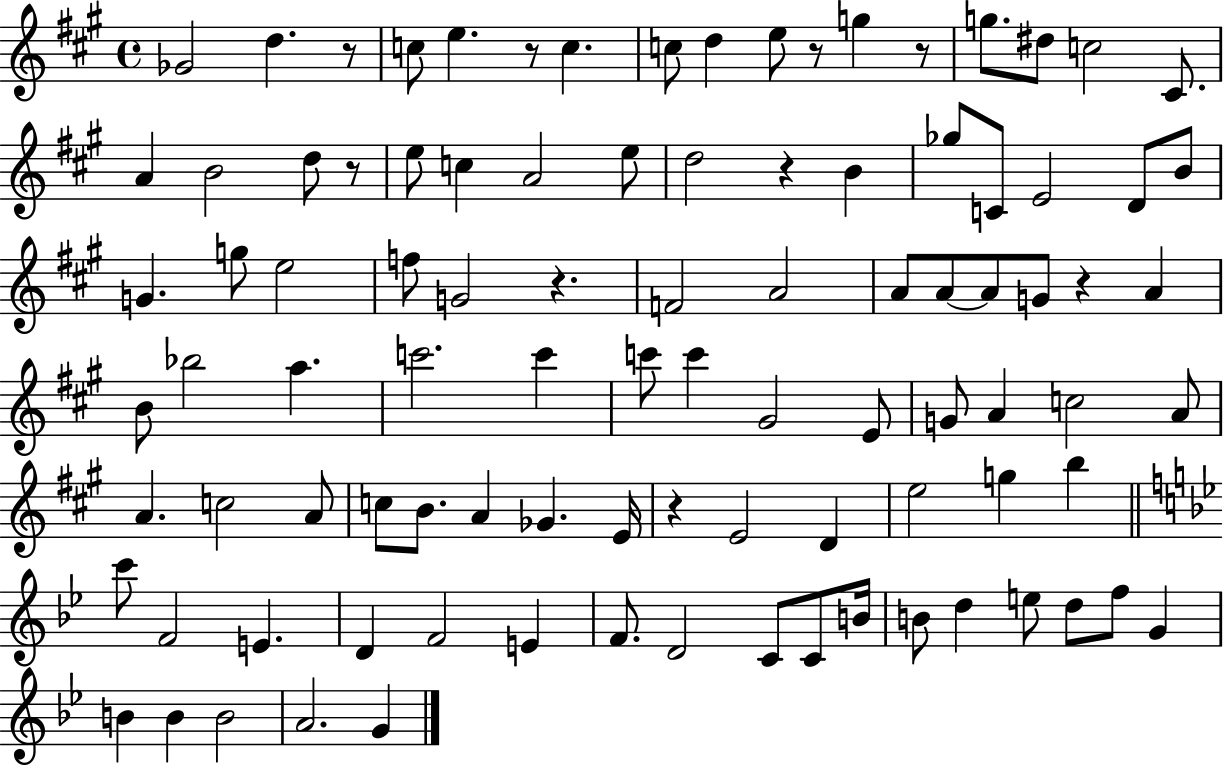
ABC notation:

X:1
T:
M:C
L:1/8
K:A
_G4 d3 z | =c e3 z =c3 | =c d2 e z =g2 z | =g3/2 ^d =c4 ^C3/2 |
A2 B4 d z | e =c2 A4 e | d4 z2 B2 | _g =C E4 D B |
=G3 =g e4 | =f =G4 z3 | =F4 A4 | A A- A =G z2 A2 |
B _b4 a3 | =c'6 =c'2 | =c' =c'2 G4 E | =G A2 =c4 A |
A3 =c4 A | =c B3/2 A2 _G3 E/2 | z2 E4 D2 | e4 =g2 b2 ||
K:Bb
c' F4 =E3 | D2 F4 =E2 | F3/2 D4 C C =B/2 | =B d2 =e d f G2 |
=B2 =B2 =B4 | A6 G2 |]